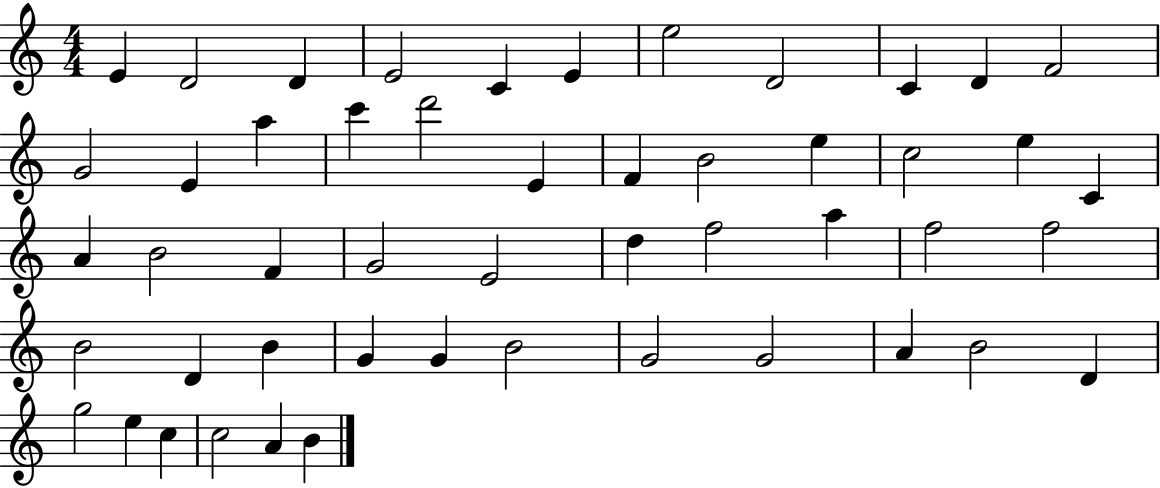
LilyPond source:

{
  \clef treble
  \numericTimeSignature
  \time 4/4
  \key c \major
  e'4 d'2 d'4 | e'2 c'4 e'4 | e''2 d'2 | c'4 d'4 f'2 | \break g'2 e'4 a''4 | c'''4 d'''2 e'4 | f'4 b'2 e''4 | c''2 e''4 c'4 | \break a'4 b'2 f'4 | g'2 e'2 | d''4 f''2 a''4 | f''2 f''2 | \break b'2 d'4 b'4 | g'4 g'4 b'2 | g'2 g'2 | a'4 b'2 d'4 | \break g''2 e''4 c''4 | c''2 a'4 b'4 | \bar "|."
}